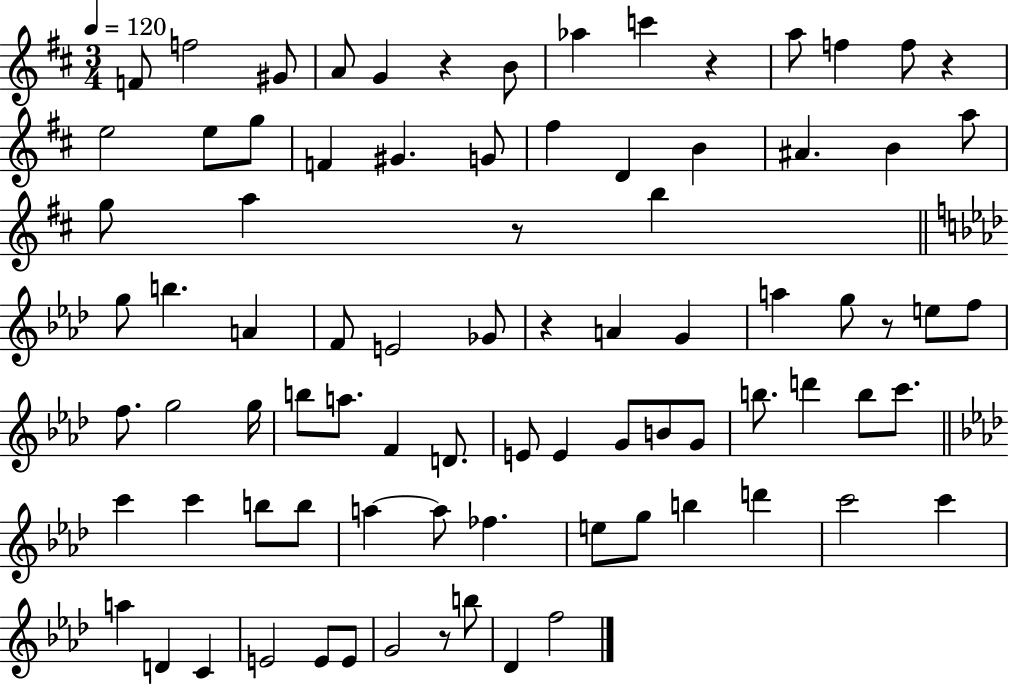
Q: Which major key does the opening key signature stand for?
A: D major